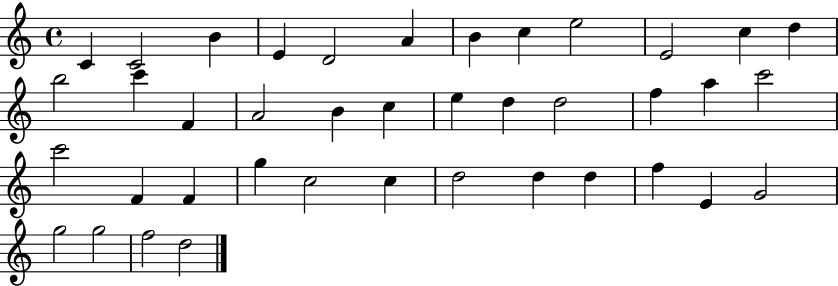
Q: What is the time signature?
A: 4/4